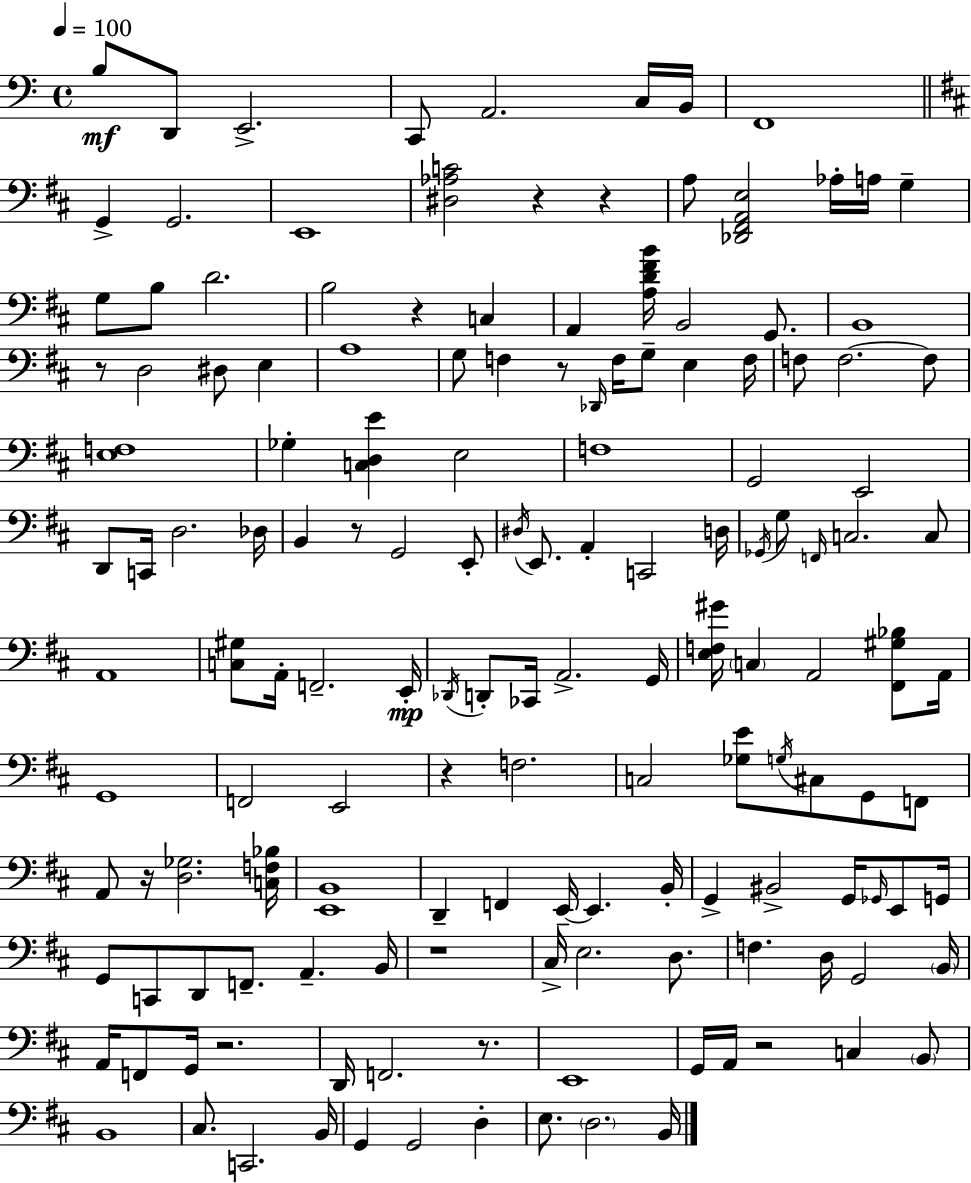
{
  \clef bass
  \time 4/4
  \defaultTimeSignature
  \key c \major
  \tempo 4 = 100
  b8\mf d,8 e,2.-> | c,8 a,2. c16 b,16 | f,1 | \bar "||" \break \key d \major g,4-> g,2. | e,1 | <dis aes c'>2 r4 r4 | a8 <des, fis, a, e>2 aes16-. a16 g4-- | \break g8 b8 d'2. | b2 r4 c4 | a,4 <a d' fis' b'>16 b,2 g,8. | b,1 | \break r8 d2 dis8 e4 | a1 | g8 f4 r8 \grace { des,16 } f16 g8-- e4 f16 | f8 f2.~ f8 | \break <e f>1 | ges4-. <c d e'>4 e2 | f1 | g,2 e,2 | \break d,8 c,16 d2. des16 | b,4 r8 g,2 e,8-. | \acciaccatura { dis16 } e,8. a,4-. c,2 d16 | \acciaccatura { ges,16 } g8 \grace { f,16 } c2. c8 | \break a,1 | <c gis>8 a,16-. f,2.-- e,16-.\mp | \acciaccatura { des,16 } d,8-. ces,16 a,2.-> g,16 | <e f gis'>16 \parenthesize c4 a,2 <fis, gis bes>8 a,16 | \break g,1 | f,2 e,2 | r4 f2. | c2 <ges e'>8 \acciaccatura { g16 } cis8 g,8 f,8 | \break a,8 r16 <d ges>2. <c f bes>16 | <e, b,>1 | d,4-- f,4 e,16--~ e,4. b,16-. | g,4-> bis,2-> g,16 \grace { ges,16 } e,8 g,16 | \break g,8 c,8 d,8 f,8.-- a,4.-- b,16 | r1 | cis16-> e2. d8. | f4. d16 g,2 \parenthesize b,16 | \break a,16 f,8 g,16 r2. | d,16 f,2. r8. | e,1 | g,16 a,16 r2 c4 \parenthesize b,8 | \break b,1 | cis8. c,2. b,16 | g,4 g,2 d4-. | e8. \parenthesize d2. b,16 | \break \bar "|."
}